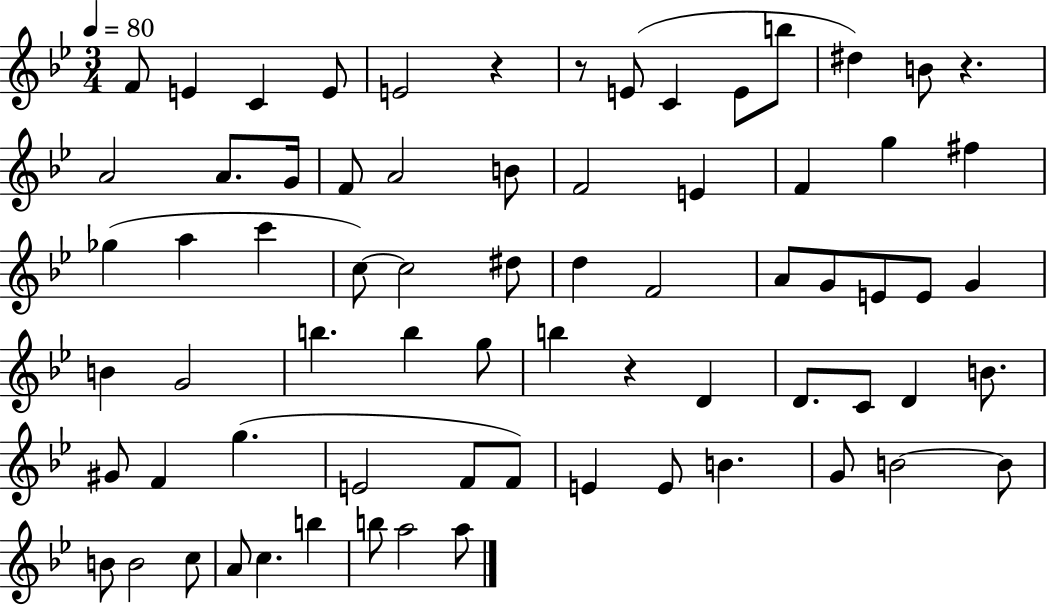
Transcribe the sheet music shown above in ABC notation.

X:1
T:
M:3/4
L:1/8
Q:1/4=80
K:Bb
F =E2 C2 =E | =E4 z2 | z (=E C2 =E =b | ^d2) =B z3 |
A4 A3/2 G/2 | F A4 =B | F4 =E2 | F2 g2 ^f2 |
(_g2 a2 c'2 | c-) c4 ^d | d2 F4 | A G =E =E G2 |
=B2 G4 | =b3 =b2 g | =b2 z2 D2 | D3/2 C D2 =B3/2 |
^G F2 (=g3 | =E4 F F) | =E2 =E =B3 | G =B4- =B |
=B =B4 c | A c3 =b2 | =b a4 a |]